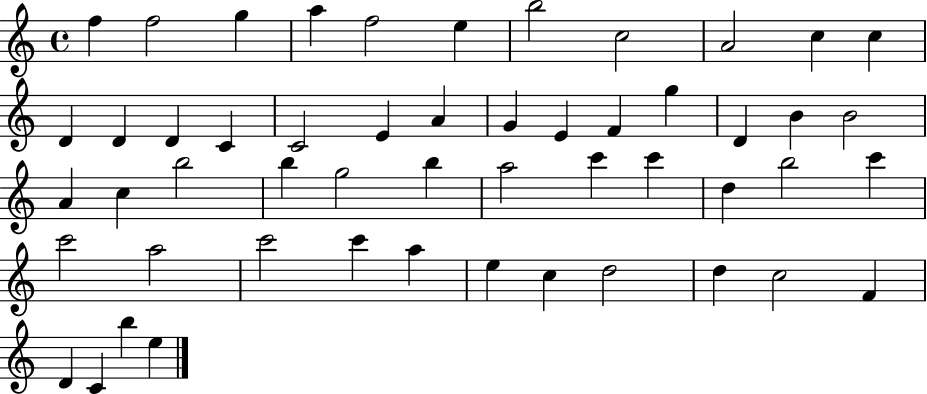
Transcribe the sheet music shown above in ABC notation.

X:1
T:
M:C
L:1/8
K:C
f2 f4 g2 | a2 f4 e2 | b4 c4 | A4 c2 c2 |
D2 D2 D2 C2 | C4 E2 A2 | G2 E2 F2 g2 | D2 B2 B4 |
A2 c2 b4 | b2 g4 b2 | a4 c'2 c'2 | d2 b4 c'2 |
c'4 a4 | c'4 c'2 a2 | e2 c2 d4 | d2 c4 F2 |
D2 C2 b2 e2 |]